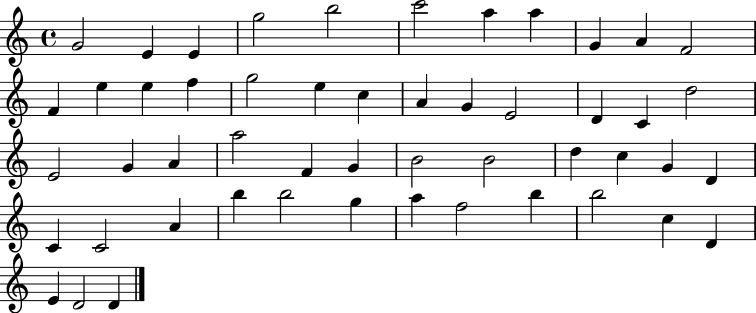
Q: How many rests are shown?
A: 0